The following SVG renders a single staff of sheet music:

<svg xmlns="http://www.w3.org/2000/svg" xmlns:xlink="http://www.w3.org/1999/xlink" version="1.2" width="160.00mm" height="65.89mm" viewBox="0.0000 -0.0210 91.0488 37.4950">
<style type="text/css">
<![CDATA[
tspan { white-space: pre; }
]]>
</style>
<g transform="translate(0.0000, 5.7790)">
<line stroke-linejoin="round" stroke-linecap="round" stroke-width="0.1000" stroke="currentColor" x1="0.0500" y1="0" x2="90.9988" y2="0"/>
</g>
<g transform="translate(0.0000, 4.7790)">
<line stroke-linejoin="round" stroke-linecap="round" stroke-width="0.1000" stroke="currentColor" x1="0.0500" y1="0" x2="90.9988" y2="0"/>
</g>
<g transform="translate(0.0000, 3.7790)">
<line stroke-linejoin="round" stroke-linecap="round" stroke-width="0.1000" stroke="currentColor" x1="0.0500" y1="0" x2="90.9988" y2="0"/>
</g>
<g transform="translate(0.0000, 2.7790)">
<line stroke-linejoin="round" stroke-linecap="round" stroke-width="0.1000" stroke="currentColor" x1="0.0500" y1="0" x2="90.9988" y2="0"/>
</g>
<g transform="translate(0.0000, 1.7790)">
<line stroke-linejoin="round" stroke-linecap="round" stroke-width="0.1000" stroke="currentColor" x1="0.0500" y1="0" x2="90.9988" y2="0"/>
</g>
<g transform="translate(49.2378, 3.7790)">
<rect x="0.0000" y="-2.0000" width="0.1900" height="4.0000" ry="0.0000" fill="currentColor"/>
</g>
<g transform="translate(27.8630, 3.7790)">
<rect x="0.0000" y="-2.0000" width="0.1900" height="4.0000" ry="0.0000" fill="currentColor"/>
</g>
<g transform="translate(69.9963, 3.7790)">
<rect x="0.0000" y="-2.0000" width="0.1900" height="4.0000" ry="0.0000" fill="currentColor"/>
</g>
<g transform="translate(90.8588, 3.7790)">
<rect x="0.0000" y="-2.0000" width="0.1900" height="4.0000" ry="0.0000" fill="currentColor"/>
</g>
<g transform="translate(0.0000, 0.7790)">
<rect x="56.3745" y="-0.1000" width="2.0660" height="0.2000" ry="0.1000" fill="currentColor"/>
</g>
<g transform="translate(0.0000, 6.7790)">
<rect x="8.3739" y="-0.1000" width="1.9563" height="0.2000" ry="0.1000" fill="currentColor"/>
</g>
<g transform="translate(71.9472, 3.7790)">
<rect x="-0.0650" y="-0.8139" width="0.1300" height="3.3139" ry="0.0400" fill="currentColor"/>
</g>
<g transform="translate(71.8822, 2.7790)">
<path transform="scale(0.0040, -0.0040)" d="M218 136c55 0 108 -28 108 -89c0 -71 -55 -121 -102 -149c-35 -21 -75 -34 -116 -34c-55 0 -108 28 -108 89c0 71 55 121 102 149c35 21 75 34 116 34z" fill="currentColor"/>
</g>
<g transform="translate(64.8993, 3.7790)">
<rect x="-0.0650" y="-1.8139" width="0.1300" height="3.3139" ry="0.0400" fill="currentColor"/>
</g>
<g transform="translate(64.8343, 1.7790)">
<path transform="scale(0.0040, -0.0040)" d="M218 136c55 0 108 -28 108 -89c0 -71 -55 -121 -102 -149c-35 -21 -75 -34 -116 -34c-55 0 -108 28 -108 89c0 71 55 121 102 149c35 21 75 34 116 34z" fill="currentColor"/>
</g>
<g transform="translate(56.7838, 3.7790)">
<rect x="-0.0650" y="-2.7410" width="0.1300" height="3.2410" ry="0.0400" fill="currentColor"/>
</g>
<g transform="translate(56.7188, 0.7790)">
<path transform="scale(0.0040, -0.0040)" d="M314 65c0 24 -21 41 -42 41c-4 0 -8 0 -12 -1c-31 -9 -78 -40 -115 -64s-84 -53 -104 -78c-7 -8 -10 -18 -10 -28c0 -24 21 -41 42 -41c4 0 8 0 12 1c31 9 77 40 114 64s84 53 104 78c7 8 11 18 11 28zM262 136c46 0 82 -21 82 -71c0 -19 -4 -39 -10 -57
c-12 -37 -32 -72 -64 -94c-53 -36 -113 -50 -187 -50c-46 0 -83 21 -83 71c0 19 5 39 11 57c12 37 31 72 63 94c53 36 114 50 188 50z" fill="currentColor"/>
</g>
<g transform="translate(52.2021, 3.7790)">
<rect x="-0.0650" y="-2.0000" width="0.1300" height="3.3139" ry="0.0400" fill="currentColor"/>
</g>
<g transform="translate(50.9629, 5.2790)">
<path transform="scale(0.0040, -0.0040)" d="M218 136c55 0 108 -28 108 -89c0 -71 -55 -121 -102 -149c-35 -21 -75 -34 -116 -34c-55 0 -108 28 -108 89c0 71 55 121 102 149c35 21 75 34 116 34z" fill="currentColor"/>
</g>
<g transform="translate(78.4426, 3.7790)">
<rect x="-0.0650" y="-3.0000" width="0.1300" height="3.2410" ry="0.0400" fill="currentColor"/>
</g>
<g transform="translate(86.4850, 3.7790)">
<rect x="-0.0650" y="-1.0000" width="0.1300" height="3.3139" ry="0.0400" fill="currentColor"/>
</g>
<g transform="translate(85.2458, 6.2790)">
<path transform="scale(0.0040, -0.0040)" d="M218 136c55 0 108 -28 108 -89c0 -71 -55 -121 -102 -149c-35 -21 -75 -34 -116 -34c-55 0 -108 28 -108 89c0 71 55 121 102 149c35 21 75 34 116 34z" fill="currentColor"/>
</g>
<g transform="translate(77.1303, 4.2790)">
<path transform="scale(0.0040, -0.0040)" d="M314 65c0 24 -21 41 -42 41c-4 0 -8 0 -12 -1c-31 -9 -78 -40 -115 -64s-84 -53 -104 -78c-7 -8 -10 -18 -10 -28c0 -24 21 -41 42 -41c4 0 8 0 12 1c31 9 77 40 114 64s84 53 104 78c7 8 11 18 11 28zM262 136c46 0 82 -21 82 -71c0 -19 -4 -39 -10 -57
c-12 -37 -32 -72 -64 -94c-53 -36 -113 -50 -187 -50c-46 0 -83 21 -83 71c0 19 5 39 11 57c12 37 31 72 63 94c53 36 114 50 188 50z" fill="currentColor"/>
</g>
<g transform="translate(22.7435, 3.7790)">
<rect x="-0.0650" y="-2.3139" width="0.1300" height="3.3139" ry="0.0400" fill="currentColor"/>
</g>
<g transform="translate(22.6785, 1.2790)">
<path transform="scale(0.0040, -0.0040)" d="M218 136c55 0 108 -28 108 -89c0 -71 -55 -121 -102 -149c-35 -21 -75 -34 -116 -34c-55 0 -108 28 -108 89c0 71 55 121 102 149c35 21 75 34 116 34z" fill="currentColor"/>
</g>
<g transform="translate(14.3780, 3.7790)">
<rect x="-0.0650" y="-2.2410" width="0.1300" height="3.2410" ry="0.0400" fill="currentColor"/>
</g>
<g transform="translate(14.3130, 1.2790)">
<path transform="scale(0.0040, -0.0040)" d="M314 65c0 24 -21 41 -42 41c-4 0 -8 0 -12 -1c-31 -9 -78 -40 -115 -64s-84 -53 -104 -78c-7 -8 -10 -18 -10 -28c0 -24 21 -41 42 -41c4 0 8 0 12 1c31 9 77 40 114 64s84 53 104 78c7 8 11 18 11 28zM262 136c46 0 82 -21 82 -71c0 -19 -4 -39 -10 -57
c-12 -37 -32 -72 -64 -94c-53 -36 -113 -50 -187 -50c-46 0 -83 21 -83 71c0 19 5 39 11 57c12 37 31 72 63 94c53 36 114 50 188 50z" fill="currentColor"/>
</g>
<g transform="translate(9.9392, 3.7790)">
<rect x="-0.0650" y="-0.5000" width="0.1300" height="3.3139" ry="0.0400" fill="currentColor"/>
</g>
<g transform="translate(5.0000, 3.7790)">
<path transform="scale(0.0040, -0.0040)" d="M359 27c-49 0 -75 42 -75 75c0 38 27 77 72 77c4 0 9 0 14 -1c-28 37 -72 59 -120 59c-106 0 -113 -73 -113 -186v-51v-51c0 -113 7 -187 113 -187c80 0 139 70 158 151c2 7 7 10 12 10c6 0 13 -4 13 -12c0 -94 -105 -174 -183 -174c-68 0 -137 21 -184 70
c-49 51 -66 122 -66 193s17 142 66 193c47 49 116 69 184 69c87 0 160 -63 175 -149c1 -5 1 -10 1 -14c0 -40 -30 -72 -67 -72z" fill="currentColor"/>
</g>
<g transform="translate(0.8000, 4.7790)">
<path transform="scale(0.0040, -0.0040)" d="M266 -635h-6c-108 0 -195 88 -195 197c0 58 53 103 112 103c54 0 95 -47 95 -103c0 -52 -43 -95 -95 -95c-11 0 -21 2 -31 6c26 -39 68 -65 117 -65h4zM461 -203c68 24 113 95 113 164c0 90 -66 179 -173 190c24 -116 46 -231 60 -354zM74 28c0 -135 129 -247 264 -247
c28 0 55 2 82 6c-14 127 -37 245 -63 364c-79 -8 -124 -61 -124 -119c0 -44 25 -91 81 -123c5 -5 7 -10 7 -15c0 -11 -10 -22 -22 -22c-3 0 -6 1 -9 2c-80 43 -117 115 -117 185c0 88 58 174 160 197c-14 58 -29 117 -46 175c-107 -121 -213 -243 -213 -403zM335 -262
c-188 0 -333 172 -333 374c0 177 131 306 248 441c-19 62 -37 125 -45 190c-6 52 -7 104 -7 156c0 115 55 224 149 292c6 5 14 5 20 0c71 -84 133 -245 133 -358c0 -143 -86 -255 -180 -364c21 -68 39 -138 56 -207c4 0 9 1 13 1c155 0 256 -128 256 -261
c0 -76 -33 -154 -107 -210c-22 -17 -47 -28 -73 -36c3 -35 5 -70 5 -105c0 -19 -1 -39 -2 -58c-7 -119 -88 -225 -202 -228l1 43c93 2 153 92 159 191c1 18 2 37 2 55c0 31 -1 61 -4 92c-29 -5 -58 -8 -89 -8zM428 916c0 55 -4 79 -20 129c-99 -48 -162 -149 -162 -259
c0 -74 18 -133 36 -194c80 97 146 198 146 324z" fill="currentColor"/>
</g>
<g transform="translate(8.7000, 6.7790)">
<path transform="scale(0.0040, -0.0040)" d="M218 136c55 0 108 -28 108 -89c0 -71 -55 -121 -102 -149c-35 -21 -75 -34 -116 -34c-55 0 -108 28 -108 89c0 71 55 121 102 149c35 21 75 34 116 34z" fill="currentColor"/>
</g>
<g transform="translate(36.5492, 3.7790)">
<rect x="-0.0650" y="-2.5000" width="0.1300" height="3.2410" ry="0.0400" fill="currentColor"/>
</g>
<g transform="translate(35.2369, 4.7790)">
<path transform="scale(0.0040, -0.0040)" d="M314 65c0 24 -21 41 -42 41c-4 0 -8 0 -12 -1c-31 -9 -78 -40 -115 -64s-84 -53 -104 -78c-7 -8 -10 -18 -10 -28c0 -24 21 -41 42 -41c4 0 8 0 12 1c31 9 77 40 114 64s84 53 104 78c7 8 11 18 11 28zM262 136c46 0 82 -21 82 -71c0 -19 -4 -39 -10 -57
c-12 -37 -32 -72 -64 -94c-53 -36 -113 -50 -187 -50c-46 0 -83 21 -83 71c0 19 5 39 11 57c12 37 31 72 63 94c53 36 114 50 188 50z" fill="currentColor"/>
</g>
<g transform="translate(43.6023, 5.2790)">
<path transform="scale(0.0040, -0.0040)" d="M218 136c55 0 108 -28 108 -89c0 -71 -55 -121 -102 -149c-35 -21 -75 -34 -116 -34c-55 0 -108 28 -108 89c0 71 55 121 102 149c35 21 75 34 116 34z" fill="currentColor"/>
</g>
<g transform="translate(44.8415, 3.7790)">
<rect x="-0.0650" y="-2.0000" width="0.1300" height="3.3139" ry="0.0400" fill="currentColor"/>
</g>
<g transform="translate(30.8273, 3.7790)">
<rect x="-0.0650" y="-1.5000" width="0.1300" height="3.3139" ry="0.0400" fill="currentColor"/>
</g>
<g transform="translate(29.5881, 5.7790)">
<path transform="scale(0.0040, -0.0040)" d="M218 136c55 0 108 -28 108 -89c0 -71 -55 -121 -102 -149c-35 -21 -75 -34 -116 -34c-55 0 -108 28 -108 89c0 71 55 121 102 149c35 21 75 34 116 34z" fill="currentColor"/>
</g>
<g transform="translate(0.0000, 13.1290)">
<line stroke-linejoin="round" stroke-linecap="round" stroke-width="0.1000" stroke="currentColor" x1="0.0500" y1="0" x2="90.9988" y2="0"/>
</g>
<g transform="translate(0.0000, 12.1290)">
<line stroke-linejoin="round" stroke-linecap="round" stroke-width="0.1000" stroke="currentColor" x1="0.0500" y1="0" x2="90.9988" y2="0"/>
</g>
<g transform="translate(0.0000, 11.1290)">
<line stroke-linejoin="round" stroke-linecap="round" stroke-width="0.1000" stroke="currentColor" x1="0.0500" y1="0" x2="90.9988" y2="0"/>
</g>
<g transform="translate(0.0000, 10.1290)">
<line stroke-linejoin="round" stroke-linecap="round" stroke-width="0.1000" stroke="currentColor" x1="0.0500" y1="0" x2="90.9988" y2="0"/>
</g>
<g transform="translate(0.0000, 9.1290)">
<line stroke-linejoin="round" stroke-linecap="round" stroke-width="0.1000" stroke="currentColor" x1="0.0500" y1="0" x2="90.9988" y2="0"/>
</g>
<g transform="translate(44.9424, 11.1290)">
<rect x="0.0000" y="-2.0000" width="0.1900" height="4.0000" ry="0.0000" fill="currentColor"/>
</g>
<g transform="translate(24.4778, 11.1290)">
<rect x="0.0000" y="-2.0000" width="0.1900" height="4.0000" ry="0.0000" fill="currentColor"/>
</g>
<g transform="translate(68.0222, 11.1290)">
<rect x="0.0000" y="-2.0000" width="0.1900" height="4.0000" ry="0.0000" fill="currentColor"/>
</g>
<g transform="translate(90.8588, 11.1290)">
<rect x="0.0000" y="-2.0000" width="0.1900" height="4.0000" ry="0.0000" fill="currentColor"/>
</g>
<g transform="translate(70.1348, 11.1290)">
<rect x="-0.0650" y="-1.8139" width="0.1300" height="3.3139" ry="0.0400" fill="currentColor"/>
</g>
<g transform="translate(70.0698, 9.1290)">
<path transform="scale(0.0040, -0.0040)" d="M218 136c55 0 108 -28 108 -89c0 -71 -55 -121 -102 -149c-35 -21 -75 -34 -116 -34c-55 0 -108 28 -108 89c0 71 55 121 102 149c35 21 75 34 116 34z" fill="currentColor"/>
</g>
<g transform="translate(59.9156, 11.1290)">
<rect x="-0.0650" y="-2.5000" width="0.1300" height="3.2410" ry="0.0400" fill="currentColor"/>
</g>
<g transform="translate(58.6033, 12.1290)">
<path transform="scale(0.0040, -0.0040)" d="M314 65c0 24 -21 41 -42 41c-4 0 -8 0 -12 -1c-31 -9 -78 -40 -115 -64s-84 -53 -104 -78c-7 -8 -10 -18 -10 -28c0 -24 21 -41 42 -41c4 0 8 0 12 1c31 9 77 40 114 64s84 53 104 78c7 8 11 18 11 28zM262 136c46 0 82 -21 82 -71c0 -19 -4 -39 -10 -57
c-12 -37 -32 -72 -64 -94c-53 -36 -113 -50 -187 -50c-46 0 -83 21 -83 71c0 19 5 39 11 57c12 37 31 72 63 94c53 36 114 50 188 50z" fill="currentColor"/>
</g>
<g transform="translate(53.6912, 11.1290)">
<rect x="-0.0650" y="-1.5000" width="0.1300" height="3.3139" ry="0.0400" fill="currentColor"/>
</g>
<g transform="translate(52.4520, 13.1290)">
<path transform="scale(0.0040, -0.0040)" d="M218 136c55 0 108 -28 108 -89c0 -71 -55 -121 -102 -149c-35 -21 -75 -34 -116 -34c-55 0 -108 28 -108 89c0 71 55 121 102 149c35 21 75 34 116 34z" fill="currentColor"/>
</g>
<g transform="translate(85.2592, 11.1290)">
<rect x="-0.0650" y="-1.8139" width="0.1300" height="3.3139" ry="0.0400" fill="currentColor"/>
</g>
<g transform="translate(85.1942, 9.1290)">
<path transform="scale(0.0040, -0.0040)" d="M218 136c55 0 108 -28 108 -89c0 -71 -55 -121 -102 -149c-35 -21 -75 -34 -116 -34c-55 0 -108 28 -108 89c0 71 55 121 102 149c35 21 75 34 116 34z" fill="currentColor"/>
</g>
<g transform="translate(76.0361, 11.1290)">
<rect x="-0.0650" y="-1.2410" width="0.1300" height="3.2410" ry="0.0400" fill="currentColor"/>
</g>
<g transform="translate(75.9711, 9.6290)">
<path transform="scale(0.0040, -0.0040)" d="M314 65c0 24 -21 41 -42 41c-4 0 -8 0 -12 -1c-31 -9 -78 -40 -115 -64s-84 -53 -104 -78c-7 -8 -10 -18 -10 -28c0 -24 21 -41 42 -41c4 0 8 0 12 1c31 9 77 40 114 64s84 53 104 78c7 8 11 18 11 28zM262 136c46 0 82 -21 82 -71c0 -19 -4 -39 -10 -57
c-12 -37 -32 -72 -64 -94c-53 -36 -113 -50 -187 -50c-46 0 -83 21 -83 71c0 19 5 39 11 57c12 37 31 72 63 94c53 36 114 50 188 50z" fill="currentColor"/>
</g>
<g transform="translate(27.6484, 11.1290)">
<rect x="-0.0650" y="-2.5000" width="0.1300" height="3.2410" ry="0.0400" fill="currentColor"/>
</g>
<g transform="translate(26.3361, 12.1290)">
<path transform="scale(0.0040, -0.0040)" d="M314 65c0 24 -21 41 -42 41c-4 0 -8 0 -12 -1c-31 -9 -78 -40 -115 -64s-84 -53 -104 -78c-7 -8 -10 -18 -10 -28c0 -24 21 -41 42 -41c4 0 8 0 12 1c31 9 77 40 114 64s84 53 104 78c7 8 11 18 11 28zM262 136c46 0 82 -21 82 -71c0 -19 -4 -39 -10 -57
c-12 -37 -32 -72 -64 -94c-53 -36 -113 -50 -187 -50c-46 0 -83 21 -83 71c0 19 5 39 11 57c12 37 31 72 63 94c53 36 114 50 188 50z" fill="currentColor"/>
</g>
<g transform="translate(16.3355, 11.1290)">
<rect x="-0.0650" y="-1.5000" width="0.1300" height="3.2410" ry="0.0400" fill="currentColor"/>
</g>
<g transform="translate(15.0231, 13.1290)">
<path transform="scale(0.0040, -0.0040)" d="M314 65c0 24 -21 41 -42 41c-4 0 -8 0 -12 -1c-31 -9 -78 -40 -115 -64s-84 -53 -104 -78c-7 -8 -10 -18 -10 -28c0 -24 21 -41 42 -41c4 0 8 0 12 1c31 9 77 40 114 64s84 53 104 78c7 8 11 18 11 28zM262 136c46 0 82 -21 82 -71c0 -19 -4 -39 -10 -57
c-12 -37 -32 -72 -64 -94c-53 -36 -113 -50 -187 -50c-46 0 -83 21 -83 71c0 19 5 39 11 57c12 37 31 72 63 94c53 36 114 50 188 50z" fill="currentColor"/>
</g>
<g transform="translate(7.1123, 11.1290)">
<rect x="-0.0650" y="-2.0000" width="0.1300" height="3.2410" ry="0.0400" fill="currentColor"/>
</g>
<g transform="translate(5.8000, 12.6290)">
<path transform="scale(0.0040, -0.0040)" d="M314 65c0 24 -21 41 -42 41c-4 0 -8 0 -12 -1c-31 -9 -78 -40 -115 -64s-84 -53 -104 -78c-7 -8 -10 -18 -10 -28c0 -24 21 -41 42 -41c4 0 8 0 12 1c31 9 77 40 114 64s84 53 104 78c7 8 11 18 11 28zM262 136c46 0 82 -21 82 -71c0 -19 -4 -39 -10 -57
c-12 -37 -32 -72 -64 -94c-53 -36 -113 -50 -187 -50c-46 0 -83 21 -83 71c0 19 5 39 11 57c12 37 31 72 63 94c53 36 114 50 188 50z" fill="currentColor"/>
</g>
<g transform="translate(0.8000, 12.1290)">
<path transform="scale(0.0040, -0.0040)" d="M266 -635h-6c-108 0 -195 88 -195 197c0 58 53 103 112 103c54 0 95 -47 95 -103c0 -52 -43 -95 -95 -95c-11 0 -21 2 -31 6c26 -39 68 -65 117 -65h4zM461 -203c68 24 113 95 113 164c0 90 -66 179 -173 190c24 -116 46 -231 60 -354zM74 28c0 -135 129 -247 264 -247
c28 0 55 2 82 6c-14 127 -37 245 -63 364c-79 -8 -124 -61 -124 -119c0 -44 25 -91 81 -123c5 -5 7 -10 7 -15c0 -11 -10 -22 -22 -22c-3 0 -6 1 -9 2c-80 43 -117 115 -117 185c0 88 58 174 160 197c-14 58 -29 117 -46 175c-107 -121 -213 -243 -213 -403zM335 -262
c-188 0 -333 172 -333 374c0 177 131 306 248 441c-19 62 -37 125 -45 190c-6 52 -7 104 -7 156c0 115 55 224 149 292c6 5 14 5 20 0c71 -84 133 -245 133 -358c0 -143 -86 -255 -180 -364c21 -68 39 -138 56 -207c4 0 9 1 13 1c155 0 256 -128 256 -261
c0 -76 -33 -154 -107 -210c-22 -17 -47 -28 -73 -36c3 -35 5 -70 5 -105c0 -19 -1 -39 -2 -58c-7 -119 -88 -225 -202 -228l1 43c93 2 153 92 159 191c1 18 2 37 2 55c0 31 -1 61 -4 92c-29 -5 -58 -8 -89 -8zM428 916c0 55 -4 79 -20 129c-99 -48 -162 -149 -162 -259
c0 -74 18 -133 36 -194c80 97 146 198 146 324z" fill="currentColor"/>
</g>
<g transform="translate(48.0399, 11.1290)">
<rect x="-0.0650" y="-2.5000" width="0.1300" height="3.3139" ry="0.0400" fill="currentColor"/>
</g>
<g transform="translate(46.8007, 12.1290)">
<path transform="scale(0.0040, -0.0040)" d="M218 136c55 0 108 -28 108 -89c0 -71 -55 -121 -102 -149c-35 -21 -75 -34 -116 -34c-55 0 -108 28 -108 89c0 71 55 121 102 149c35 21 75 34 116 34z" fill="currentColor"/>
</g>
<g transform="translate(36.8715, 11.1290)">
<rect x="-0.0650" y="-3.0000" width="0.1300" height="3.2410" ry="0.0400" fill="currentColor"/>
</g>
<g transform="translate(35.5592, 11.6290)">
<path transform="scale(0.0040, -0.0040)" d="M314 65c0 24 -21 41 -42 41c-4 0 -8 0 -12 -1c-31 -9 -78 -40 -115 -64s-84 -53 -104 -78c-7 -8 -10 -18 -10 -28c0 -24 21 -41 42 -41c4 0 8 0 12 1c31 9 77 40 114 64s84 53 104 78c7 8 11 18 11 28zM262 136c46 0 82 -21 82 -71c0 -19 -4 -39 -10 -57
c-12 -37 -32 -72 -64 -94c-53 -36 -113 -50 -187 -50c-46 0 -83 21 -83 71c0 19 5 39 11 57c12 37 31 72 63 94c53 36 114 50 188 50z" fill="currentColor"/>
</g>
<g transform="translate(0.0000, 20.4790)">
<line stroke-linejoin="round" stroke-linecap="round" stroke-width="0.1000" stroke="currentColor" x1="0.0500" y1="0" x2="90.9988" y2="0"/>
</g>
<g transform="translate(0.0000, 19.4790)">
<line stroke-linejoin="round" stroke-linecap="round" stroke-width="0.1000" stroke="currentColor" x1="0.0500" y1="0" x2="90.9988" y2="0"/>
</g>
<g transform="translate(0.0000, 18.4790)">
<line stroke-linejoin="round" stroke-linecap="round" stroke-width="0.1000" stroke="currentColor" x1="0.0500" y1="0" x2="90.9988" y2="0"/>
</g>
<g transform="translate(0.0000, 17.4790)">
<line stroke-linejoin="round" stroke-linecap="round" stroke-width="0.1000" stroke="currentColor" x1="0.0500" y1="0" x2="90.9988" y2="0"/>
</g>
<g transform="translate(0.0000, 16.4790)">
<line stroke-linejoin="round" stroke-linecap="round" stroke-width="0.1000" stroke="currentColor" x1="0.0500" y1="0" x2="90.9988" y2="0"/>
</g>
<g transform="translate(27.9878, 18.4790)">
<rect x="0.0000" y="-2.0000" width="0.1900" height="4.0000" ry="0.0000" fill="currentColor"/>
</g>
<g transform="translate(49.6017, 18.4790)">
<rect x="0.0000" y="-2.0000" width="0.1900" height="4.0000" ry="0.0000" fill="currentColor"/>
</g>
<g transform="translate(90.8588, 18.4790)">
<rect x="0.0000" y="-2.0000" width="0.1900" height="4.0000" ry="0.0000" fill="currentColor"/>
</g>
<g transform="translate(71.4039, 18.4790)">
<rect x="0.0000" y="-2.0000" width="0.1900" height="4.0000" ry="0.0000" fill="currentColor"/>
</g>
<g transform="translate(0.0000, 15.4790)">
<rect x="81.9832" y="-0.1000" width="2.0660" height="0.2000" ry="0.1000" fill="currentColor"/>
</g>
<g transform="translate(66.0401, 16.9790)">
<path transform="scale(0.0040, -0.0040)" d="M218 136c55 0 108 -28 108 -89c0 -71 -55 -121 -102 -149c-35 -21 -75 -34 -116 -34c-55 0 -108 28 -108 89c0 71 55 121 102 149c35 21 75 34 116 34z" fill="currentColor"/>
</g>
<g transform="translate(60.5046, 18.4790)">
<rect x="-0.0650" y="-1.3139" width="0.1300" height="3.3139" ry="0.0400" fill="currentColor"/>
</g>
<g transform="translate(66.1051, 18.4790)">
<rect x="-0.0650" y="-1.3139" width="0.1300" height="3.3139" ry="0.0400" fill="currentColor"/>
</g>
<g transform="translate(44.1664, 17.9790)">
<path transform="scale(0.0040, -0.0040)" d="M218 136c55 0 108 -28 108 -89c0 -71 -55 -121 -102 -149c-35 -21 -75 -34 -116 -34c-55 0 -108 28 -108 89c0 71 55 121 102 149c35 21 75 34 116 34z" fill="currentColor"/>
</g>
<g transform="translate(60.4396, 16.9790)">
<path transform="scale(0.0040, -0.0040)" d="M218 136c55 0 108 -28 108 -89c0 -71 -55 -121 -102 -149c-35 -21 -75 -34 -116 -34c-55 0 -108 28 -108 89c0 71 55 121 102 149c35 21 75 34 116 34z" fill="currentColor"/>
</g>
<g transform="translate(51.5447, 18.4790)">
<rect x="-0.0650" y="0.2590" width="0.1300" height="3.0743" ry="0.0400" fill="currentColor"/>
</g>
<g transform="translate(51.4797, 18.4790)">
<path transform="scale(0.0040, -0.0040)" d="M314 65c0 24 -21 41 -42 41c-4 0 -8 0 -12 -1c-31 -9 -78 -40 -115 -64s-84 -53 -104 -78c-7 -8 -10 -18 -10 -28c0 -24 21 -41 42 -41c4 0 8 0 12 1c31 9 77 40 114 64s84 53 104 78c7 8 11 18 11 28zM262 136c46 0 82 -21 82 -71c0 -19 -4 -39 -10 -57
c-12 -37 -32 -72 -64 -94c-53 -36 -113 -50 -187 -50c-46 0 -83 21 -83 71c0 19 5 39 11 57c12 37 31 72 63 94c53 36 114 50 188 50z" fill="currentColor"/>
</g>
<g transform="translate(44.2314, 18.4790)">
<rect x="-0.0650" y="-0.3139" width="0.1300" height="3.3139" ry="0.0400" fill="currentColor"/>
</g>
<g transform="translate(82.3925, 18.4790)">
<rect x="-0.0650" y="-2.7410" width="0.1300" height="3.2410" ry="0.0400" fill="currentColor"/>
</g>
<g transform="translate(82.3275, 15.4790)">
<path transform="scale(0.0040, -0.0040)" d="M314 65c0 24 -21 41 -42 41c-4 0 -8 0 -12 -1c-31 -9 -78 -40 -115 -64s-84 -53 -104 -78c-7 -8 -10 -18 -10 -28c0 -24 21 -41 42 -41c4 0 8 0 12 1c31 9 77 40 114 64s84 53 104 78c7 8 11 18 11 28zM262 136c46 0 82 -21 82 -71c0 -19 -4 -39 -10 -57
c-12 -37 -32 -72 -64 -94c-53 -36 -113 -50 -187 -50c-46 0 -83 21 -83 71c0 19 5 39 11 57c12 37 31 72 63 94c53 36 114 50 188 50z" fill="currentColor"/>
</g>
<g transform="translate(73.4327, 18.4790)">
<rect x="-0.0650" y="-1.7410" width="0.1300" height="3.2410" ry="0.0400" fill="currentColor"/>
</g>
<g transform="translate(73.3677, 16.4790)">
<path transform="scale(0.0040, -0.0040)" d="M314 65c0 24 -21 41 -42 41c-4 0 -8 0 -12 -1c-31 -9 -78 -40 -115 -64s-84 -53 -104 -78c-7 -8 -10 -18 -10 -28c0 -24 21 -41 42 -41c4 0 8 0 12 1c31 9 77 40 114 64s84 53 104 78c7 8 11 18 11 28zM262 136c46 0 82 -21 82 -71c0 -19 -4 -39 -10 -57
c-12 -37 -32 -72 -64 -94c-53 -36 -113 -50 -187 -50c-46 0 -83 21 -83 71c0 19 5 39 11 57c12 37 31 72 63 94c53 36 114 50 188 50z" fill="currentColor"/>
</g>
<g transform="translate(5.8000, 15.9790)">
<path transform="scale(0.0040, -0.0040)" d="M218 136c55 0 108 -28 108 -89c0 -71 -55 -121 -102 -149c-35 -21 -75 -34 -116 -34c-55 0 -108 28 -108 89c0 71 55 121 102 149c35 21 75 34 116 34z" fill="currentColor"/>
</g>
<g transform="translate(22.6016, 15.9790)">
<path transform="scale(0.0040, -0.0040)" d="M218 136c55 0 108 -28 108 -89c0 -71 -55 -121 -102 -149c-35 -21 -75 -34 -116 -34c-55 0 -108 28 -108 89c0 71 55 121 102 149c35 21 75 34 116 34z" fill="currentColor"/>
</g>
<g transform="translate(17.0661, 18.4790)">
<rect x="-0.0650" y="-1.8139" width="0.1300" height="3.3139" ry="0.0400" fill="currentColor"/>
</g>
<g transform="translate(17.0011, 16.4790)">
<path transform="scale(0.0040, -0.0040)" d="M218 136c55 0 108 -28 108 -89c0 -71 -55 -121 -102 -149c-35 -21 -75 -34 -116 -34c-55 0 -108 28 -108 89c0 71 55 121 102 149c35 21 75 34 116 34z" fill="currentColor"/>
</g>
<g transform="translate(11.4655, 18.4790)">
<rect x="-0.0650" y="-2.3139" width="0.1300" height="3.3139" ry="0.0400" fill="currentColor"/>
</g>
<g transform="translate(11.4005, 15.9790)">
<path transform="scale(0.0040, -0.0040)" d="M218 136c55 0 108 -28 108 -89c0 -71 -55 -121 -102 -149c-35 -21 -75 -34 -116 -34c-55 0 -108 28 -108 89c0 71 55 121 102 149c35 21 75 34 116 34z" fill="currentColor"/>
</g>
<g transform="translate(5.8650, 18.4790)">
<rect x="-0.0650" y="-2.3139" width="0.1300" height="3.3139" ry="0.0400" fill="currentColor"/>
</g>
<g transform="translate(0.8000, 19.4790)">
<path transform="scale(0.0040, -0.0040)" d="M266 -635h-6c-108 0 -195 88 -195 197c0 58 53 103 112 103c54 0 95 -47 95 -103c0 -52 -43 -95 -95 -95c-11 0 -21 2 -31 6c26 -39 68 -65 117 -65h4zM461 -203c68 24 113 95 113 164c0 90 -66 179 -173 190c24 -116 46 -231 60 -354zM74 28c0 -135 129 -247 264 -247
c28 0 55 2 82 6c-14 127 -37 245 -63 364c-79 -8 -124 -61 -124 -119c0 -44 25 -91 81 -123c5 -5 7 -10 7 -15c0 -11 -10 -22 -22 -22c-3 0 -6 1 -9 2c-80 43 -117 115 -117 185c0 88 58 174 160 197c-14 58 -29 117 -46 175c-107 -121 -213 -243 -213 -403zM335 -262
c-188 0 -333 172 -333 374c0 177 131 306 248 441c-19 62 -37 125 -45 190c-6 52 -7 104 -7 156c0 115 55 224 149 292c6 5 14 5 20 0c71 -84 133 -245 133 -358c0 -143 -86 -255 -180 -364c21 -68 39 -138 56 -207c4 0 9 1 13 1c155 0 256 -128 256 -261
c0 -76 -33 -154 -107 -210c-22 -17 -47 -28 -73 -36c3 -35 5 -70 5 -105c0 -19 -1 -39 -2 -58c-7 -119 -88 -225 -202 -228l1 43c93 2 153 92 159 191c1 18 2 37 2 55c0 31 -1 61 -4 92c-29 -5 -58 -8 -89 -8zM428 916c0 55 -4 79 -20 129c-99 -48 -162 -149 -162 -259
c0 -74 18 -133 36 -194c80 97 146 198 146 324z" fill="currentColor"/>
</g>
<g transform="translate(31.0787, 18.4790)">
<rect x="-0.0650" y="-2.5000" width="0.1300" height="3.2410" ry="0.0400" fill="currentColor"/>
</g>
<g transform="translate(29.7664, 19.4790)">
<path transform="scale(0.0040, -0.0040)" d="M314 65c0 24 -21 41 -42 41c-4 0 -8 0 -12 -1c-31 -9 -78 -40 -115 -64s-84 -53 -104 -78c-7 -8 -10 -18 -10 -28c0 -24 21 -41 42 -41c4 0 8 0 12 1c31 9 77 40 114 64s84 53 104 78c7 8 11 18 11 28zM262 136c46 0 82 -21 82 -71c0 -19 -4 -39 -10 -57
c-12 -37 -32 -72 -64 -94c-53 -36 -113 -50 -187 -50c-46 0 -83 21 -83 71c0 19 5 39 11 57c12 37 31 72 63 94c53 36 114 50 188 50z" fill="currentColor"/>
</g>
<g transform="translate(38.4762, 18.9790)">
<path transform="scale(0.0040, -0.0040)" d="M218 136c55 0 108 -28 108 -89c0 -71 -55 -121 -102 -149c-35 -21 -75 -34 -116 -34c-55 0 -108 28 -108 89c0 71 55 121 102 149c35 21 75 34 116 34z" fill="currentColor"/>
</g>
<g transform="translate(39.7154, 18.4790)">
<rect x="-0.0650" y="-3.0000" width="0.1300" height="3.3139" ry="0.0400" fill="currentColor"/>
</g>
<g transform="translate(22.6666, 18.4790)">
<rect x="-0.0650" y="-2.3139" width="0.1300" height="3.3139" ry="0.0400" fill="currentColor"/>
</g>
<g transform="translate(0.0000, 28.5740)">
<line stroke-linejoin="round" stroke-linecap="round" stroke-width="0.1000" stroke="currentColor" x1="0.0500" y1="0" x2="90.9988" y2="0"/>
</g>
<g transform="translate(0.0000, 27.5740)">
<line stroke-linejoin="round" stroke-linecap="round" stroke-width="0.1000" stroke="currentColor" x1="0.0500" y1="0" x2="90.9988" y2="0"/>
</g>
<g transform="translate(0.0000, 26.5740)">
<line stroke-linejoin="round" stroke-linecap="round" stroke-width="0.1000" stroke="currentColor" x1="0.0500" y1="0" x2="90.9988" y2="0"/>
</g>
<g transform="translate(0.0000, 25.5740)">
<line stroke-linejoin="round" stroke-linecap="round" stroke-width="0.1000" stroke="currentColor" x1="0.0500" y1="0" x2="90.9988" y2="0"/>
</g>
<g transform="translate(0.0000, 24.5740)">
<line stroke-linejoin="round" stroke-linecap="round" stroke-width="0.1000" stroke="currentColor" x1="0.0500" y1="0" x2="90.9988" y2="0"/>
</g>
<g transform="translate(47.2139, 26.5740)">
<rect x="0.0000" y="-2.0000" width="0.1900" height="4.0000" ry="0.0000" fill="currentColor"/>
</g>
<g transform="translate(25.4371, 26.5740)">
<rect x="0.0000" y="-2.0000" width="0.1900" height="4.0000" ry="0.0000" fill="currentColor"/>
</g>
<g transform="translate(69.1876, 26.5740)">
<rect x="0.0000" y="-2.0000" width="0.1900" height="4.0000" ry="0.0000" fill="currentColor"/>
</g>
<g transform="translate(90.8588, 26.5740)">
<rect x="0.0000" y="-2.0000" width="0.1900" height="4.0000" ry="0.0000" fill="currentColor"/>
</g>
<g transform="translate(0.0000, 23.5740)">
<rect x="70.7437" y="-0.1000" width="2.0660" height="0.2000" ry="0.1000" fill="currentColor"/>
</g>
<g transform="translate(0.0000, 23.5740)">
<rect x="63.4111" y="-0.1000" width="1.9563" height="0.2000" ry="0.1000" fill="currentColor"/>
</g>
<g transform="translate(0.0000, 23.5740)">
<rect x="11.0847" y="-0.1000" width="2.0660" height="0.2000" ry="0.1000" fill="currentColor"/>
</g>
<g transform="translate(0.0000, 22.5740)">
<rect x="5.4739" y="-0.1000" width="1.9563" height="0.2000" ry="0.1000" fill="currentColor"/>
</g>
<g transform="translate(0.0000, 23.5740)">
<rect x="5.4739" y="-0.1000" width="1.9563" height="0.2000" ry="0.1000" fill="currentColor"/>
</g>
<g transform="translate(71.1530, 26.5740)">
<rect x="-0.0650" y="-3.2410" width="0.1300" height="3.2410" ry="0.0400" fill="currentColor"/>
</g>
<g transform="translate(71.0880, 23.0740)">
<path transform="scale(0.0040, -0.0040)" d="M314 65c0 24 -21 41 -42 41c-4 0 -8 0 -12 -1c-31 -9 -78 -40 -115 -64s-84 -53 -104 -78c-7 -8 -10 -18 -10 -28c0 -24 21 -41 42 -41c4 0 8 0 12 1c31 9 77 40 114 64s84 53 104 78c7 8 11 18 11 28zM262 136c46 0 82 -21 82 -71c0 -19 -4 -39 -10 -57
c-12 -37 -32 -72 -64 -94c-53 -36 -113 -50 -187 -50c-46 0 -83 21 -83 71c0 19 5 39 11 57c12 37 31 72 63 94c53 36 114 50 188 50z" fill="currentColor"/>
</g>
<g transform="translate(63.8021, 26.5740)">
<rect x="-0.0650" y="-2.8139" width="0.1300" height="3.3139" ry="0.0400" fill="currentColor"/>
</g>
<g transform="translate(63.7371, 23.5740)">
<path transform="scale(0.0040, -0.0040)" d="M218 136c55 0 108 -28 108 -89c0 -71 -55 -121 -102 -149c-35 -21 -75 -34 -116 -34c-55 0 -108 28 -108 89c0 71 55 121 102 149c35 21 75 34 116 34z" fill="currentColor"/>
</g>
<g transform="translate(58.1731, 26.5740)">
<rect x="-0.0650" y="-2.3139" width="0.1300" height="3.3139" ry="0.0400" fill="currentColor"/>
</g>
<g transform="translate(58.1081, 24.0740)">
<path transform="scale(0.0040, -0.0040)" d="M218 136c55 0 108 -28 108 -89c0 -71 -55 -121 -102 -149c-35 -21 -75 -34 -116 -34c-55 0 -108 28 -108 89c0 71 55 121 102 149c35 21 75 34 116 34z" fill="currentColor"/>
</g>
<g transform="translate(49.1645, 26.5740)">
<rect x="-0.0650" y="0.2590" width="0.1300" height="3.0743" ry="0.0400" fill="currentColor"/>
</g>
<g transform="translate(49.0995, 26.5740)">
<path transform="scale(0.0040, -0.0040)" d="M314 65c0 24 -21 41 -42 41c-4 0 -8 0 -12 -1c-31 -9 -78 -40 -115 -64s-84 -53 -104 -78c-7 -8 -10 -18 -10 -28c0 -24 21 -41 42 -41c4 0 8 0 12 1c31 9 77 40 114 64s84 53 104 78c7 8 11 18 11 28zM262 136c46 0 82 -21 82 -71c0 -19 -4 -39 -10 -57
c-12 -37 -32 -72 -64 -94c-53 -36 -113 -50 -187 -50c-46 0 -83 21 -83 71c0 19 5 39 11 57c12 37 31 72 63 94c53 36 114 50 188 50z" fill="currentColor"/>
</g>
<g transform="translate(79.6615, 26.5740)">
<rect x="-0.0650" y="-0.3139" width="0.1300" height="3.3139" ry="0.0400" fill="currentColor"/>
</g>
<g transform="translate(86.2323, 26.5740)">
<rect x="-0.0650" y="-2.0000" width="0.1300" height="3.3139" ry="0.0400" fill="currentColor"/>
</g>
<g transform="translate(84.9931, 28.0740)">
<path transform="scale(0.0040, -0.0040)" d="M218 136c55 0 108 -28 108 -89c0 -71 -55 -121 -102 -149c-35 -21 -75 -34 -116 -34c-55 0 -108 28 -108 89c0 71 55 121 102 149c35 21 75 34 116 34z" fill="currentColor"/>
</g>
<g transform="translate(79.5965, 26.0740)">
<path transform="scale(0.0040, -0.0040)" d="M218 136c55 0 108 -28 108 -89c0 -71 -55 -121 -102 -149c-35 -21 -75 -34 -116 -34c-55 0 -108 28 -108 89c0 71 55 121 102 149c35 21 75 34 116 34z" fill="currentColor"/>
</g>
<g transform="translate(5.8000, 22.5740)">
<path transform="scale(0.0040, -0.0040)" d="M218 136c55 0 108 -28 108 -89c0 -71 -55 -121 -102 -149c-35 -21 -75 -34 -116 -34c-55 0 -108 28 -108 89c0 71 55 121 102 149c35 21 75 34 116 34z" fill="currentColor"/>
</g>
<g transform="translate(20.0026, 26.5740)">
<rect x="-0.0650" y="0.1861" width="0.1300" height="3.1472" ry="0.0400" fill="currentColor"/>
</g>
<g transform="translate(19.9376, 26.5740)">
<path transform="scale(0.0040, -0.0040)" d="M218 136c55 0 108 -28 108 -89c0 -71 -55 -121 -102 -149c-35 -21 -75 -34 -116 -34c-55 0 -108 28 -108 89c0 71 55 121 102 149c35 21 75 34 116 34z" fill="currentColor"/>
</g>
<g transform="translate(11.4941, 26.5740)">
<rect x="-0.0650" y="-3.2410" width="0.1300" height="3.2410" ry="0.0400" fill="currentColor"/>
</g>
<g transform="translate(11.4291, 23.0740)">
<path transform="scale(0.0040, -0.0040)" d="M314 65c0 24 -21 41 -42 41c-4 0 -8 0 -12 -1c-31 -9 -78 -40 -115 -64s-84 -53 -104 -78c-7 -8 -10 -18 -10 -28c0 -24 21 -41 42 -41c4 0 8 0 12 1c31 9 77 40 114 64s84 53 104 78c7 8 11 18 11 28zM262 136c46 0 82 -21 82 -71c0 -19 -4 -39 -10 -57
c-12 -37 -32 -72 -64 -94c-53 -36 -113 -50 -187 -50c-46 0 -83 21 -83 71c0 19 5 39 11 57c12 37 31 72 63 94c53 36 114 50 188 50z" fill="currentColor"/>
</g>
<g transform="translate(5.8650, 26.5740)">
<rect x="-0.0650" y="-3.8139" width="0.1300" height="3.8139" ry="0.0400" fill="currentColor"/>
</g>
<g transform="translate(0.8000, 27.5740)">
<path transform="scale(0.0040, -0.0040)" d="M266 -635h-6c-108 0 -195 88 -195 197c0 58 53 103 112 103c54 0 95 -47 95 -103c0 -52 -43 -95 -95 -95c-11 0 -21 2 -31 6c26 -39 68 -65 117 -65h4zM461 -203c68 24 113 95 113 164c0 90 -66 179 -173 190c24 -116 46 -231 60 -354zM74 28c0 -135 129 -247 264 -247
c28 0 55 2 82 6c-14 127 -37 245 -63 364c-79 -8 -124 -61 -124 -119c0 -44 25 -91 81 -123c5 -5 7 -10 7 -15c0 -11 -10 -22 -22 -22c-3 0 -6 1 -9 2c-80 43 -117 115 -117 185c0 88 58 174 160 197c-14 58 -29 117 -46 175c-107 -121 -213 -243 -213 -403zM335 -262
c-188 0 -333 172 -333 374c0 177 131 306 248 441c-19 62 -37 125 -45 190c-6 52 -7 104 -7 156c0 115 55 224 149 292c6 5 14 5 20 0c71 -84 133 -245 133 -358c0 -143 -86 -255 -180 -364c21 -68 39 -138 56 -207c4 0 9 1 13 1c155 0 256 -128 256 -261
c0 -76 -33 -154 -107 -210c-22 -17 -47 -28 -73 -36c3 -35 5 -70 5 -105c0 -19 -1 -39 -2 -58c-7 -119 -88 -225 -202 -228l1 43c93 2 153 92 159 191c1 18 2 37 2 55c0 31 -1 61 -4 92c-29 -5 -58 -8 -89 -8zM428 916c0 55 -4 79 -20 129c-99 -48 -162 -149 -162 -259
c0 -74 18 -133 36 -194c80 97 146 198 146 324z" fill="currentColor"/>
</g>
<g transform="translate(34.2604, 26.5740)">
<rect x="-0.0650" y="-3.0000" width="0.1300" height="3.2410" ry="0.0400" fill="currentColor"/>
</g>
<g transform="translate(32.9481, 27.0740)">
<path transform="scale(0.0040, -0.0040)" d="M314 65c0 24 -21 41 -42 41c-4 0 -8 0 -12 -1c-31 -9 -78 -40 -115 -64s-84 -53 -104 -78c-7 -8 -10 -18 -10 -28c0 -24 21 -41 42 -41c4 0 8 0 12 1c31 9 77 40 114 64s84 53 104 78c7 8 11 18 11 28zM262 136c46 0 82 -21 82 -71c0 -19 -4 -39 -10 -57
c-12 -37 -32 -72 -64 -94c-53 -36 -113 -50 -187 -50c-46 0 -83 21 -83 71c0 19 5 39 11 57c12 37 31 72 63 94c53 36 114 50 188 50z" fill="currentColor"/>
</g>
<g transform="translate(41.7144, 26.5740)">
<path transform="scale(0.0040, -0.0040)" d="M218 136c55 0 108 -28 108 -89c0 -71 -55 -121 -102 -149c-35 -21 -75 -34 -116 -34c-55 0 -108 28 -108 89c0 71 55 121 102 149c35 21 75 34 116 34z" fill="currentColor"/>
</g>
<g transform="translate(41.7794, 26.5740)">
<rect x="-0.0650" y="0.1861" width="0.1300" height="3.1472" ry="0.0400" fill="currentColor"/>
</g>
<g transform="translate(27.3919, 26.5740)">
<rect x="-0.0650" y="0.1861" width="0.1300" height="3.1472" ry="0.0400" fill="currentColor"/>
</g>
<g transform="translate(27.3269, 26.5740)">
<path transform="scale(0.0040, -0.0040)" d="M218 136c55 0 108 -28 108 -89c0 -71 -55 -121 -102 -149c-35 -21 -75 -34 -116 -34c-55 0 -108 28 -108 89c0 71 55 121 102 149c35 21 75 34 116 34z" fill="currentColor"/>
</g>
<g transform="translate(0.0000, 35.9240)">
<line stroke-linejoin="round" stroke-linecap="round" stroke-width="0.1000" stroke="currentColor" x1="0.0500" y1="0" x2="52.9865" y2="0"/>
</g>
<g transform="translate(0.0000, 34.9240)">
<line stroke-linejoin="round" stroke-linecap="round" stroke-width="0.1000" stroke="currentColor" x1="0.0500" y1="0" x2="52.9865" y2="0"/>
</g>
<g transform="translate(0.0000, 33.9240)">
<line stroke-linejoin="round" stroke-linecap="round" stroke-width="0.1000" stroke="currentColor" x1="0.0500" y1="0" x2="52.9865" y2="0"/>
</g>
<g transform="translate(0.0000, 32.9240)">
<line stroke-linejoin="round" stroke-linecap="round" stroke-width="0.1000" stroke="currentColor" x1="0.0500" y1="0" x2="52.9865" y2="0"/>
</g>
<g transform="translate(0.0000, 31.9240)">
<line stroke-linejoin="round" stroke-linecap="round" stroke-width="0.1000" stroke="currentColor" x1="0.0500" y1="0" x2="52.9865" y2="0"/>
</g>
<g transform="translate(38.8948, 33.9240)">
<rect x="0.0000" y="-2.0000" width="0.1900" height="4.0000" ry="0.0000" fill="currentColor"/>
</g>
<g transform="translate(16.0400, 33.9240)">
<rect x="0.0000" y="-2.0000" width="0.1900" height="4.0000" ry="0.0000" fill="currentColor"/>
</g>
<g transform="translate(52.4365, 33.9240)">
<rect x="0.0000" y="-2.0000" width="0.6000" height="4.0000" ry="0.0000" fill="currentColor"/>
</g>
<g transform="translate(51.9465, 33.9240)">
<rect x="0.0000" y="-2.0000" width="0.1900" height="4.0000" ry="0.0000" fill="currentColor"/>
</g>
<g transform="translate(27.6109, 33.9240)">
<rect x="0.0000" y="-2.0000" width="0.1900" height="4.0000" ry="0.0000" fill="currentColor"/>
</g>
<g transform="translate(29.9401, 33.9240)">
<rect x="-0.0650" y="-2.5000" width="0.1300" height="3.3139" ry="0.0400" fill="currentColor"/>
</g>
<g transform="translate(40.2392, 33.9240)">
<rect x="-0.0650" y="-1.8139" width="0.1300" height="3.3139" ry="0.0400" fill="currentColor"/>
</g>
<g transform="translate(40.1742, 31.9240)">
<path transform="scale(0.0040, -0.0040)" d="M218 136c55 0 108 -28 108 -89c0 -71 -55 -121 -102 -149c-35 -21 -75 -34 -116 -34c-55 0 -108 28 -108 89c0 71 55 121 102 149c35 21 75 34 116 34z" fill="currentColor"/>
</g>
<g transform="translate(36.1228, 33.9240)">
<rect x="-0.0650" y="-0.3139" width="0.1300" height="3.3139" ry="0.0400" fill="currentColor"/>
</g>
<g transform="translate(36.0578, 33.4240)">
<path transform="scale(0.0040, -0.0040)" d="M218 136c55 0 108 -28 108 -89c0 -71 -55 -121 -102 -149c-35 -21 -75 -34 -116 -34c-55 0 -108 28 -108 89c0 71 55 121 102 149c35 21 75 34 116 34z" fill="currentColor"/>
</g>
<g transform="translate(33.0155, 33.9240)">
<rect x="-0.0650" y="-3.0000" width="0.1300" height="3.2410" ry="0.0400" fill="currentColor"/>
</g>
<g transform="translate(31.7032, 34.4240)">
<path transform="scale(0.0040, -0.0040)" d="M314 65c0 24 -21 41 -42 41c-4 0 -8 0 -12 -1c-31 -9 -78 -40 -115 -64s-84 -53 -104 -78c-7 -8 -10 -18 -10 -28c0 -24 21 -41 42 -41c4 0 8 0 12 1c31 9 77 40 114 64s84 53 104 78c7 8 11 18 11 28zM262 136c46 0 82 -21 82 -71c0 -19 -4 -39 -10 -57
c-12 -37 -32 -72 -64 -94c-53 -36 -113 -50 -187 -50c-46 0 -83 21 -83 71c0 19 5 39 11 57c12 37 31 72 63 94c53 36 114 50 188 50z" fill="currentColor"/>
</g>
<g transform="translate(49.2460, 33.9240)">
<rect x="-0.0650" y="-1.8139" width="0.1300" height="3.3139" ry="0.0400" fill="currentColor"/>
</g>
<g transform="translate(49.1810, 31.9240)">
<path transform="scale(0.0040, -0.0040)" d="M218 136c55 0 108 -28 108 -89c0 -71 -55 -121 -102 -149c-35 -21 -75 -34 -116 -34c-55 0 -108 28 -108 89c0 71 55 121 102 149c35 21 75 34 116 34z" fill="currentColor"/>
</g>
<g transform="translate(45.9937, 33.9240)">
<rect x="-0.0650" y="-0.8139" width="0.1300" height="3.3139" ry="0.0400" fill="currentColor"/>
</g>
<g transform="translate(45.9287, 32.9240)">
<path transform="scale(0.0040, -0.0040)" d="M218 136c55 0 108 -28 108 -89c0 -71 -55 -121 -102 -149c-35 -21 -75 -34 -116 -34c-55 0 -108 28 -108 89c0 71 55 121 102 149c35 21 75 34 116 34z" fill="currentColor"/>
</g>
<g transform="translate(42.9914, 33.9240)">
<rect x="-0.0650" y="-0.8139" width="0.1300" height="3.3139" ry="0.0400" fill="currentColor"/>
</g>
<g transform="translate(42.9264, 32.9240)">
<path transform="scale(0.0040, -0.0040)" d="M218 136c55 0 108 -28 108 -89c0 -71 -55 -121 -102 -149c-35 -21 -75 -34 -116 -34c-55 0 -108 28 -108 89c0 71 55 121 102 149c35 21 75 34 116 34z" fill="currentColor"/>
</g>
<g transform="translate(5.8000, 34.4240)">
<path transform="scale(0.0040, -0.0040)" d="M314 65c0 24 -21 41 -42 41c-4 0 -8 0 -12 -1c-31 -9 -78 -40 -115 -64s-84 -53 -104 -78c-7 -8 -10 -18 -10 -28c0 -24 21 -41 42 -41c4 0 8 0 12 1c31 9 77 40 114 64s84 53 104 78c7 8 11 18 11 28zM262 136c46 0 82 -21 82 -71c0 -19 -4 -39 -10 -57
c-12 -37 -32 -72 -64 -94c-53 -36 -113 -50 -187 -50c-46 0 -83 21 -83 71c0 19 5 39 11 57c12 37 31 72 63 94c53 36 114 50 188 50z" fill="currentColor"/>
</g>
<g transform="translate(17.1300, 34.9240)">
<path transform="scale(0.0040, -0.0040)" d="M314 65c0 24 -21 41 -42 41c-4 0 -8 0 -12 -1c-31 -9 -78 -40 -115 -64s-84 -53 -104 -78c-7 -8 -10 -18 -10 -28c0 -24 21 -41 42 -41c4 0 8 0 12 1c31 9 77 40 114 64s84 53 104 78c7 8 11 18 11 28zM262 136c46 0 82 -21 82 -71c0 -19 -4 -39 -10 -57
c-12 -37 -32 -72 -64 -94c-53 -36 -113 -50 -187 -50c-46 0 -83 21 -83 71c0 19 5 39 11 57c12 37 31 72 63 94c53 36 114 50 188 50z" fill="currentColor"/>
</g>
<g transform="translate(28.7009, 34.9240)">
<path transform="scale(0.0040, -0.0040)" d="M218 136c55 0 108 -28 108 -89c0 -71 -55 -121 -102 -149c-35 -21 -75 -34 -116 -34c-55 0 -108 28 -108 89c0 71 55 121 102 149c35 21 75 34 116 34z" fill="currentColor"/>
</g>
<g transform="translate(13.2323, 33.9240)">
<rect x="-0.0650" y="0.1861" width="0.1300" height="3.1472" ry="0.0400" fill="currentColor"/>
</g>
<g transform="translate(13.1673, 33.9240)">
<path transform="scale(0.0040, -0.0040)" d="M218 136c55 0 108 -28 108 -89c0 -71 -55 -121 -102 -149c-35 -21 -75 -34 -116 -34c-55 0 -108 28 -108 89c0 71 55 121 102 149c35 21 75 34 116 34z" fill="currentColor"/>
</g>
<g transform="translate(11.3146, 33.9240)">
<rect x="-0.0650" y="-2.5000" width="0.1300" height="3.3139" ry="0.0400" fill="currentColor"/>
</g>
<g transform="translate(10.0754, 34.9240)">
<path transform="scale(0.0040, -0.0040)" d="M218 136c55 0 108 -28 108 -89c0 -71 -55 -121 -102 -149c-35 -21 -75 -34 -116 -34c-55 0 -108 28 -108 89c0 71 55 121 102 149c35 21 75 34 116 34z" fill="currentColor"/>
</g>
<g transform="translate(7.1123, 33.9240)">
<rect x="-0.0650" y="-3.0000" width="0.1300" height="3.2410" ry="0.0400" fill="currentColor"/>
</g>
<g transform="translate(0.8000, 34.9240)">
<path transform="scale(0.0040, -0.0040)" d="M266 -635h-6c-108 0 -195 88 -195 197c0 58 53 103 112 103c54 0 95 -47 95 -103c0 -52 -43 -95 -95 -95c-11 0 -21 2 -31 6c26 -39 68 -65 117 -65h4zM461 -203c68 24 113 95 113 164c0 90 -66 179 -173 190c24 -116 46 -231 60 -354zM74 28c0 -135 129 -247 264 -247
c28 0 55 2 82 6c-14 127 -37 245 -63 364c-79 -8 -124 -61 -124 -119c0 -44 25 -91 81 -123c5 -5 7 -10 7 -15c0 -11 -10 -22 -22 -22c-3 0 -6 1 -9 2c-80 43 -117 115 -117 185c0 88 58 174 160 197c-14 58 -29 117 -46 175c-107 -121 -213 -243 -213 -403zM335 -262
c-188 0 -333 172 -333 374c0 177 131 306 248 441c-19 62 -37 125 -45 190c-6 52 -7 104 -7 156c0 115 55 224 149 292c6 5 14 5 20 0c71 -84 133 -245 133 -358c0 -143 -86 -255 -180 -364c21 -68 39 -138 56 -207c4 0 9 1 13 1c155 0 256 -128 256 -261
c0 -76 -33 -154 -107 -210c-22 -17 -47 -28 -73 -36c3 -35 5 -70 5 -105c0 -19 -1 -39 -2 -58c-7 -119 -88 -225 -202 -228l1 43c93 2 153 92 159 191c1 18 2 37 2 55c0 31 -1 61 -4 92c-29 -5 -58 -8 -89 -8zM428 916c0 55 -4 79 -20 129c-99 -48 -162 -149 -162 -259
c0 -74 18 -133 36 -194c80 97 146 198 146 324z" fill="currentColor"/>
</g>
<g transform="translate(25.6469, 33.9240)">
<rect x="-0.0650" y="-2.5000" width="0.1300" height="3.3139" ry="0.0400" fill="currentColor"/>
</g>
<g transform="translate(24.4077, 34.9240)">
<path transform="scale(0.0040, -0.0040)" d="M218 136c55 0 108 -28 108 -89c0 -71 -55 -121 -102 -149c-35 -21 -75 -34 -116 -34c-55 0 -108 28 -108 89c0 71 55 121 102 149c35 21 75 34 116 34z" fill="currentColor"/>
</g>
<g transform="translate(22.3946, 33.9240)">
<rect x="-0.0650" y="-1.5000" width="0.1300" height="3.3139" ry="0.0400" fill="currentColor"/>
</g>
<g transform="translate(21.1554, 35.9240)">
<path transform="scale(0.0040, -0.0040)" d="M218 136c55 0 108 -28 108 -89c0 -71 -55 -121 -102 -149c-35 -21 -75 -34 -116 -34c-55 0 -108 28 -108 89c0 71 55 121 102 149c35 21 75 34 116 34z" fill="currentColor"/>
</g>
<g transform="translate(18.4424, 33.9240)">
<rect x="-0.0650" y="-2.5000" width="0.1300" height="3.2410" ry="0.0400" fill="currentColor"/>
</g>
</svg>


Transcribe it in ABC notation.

X:1
T:
M:C
L:1/8
K:C
C2 g4 g2 | E2 G4 F2 | F2 a4 f2 | d2 A4 D2 |
F4 E4 | G4 A4 | G2 E2 G4 | f2 e4 f2 |
g2 g2 f2 g2 | G4 A2 c2 | B4 e2 e2 | f4 a4 |
c'2 b4 B2 | B2 A4 B2 | B4 g2 a2 | b4 c2 F2 |
A4 G2 B2 | G4 E2 G2 | G2 A4 c2 | f2 d2 d2 f2 |]